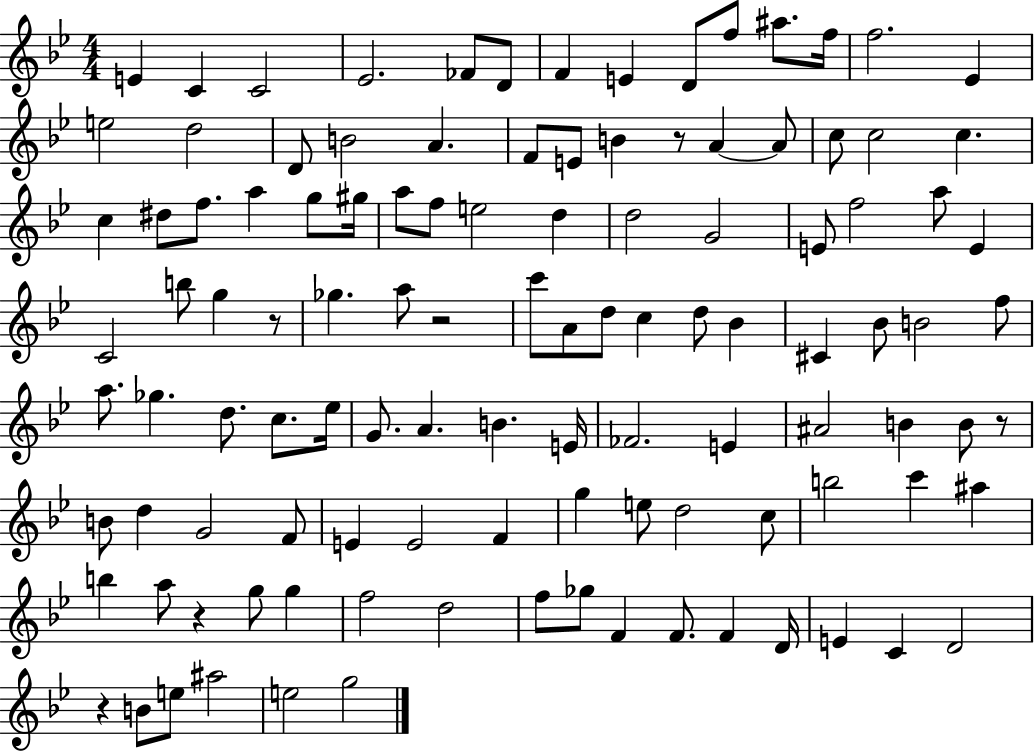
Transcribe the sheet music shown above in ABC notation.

X:1
T:
M:4/4
L:1/8
K:Bb
=E2 C2 C4 | E6 _F D | F2 =E2 D f ^a3/2 f/2 | f6 E2 |
=e4 d4 | D =B4 A3 | F =E =B2 z A2- A | c c4 c3 |
c2 ^d f3/2 a2 g ^g/2 | a f =e4 d2 | d4 G4 | =E f4 a =E2 |
C4 =b g2 z | _g3 a z4 | c' A d c2 d B2 | ^C2 B =B4 f |
a3/2 _g3 d3/2 c3/2 e/2 | G3/2 A3 =B3 =E/2 | _F6 =E2 | ^A4 =B2 =B z |
=B d2 G4 F | =E2 =E4 F2 | g2 =e d4 c | =b4 c'2 ^a2 |
=b2 a z2 g g2 | f4 d4 | f _g F2 F3/2 F2 D/2 | =E2 C2 D4 |
z2 =B =e ^a4 | =e4 g4 |]